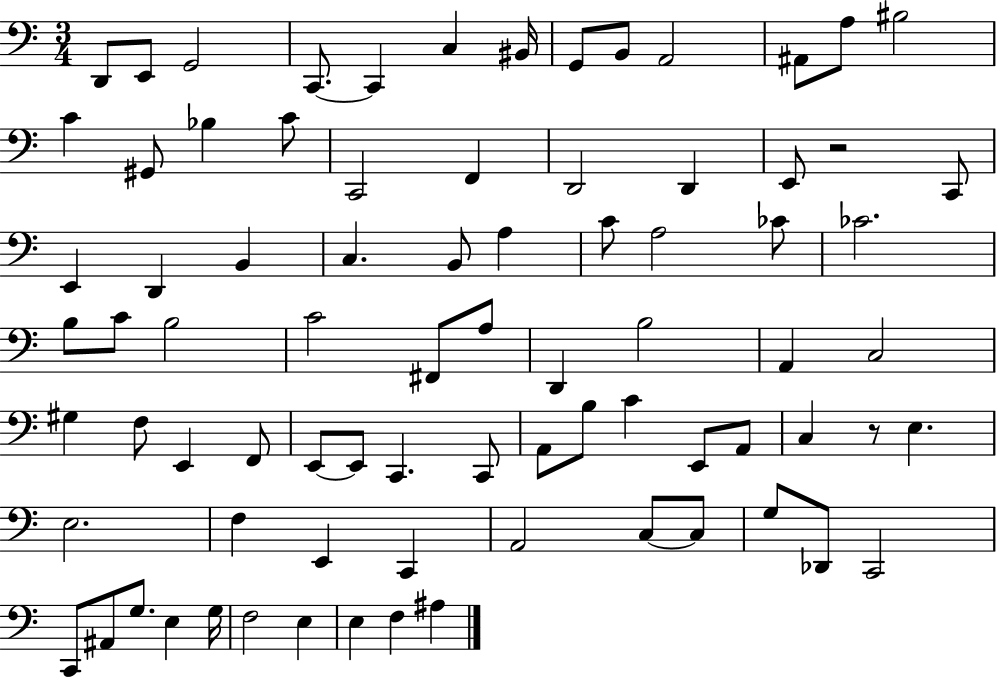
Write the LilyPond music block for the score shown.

{
  \clef bass
  \numericTimeSignature
  \time 3/4
  \key c \major
  d,8 e,8 g,2 | c,8.~ c,4 c4 bis,16 | g,8 b,8 a,2 | ais,8 a8 bis2 | \break c'4 gis,8 bes4 c'8 | c,2 f,4 | d,2 d,4 | e,8 r2 c,8 | \break e,4 d,4 b,4 | c4. b,8 a4 | c'8 a2 ces'8 | ces'2. | \break b8 c'8 b2 | c'2 fis,8 a8 | d,4 b2 | a,4 c2 | \break gis4 f8 e,4 f,8 | e,8~ e,8 c,4. c,8 | a,8 b8 c'4 e,8 a,8 | c4 r8 e4. | \break e2. | f4 e,4 c,4 | a,2 c8~ c8 | g8 des,8 c,2 | \break c,8 ais,8 g8. e4 g16 | f2 e4 | e4 f4 ais4 | \bar "|."
}